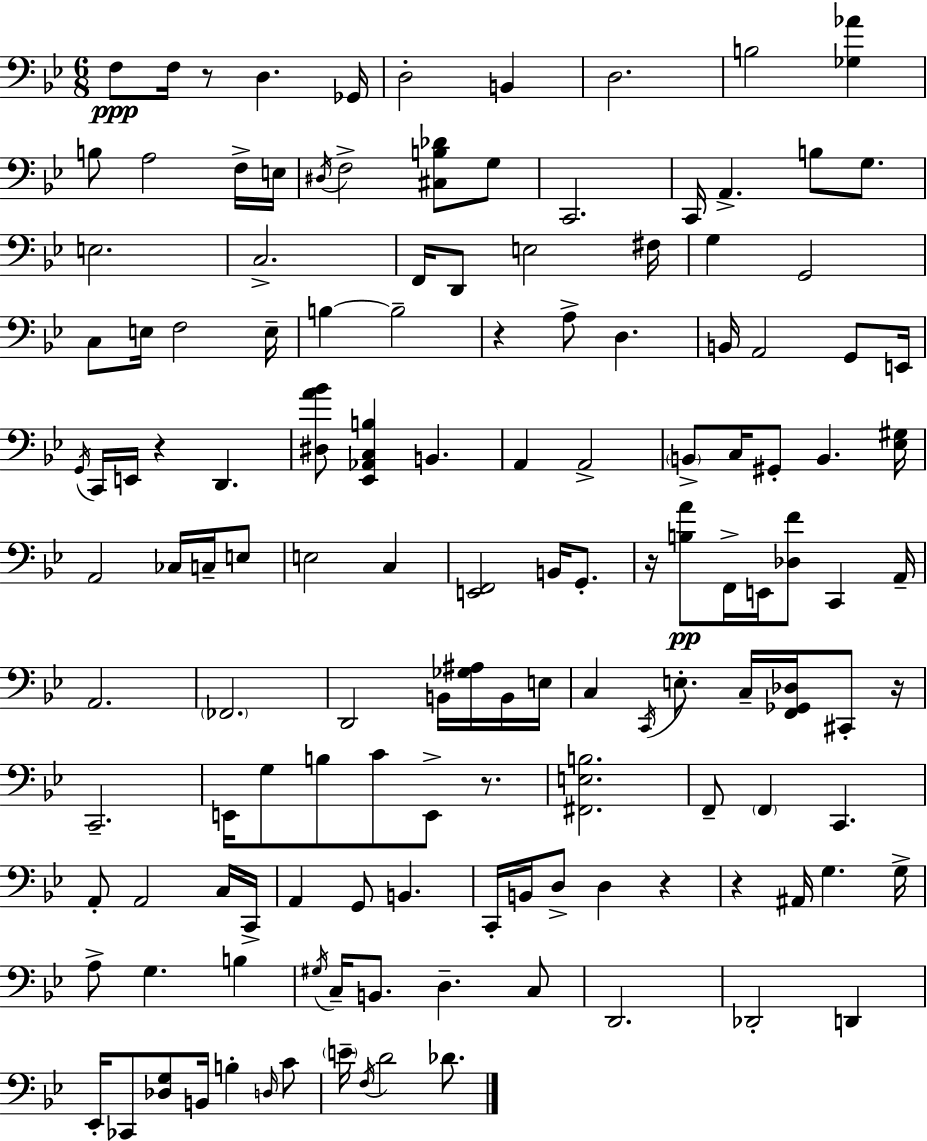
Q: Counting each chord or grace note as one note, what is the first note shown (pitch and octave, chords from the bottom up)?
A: F3